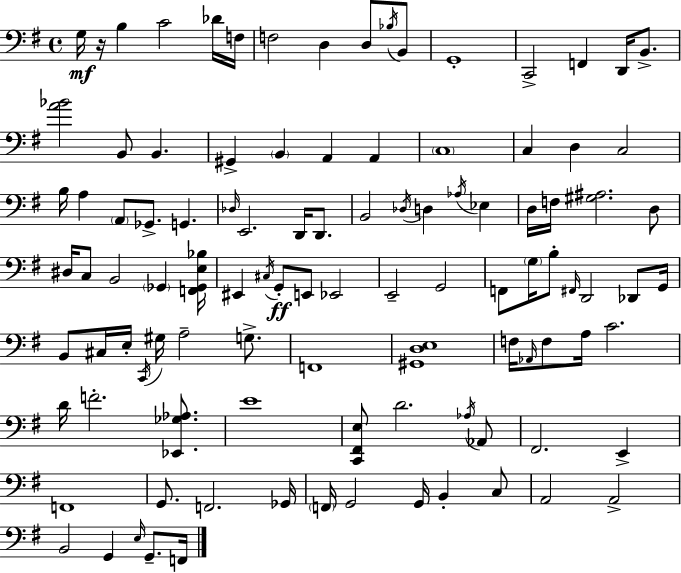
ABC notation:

X:1
T:
M:C
L:1/8
K:G clef=bass
!mf!G,/2 z/2 B,2 C4 _D/2 =F,/2 | =F,4 D,2 D, {/_B,/2} =B,, | .G,,8 | !accent!C,,4 =F,,2 D,,/2 !accent!B,,3/2 |
[A_B]4 =B,, =B,,3 | !accent!^G,,2 B,,2 A,,2 A,,2 | C,8 | C,2 D,2 C,4 |
B,/2 A,2 A,, !accent!_G,,3/2 =G,,3 | {_D,/2} E,,6 =D,,/2 =D,,3/2 | B,,4 {/_D,/2} =D,2 {/_A,/2} _E,2 | D,/2 =F,/2 [^G,^A,]6 D, |
^D,/2 C, B,,4 _G,,2 [=F,,_G,,E,_B,]/2 | ^E,,2 {/^C,/2} !ff!.G,, =E,, _E,,4 | !tenuto!E,,4 G,,4 | =F,, G,/2 .B, {^F,,/2} D,,4 _D,, G,,/2 |
B,, ^C,/2 .E,/2 {/=C,,/2} ^G,/2 !tenuto!A,4 !accent!=G,3/2 | =F,,8 | [^G,,D,E,]8 | =F,/2 {_A,,/2} =F, =A,/2 C6 |
D/2 .=F6 [_E,,_G,_A,]3/2 | E8 | [C,,F,,E,] D6 {/_A,/2} _A,, | F,,6 !accent!E,,2 |
=F,,8 | G,,3/2 =F,,6 _G,,/2 | =F,,/2 G,,4 G,,/2 .B,,2 C, | A,,4 !accent!A,,4 |
B,,4 G,,2 {E,/2} !tenuto!G,,3/2 =F,,/2 |]